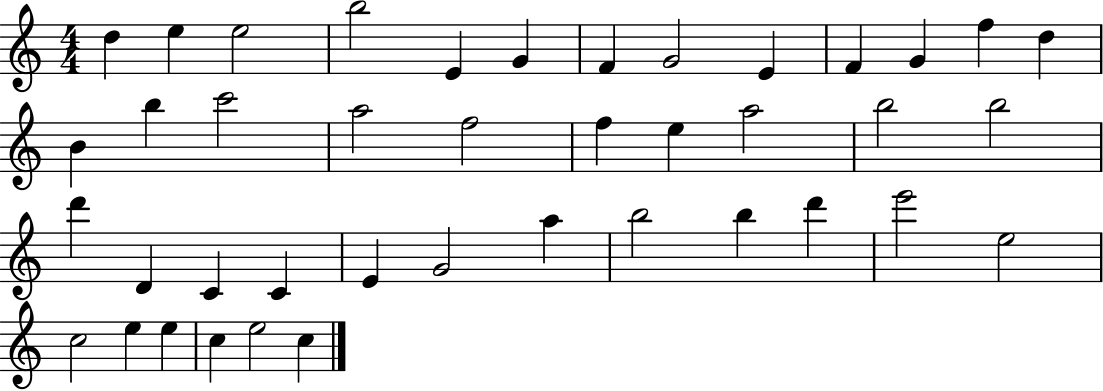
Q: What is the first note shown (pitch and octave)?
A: D5